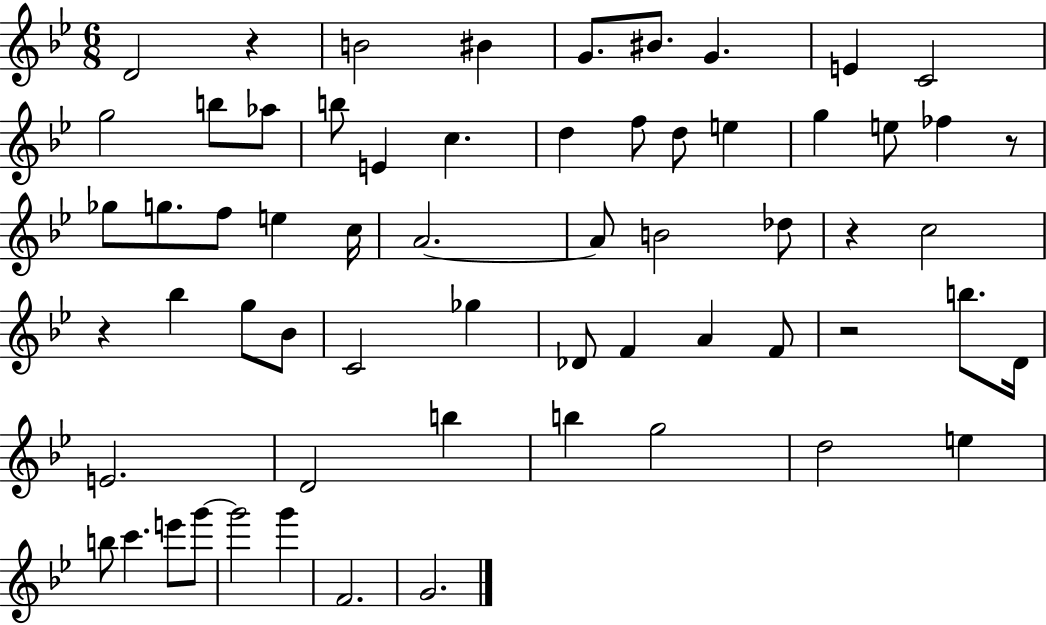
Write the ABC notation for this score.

X:1
T:
M:6/8
L:1/8
K:Bb
D4 z2 | =B4 ^B2 | G3/2 ^B3/2 G3 | =E2 C4 |
g4 =b _a | =b =E2 c3 | d2 f d =e2 | g2 =e _f2 z |
_g =g3/2 f =e2 c/2 | A6- | A =B4 _d | z2 c4 |
z2 b2 g B | C4 _g2 | _D F2 A2 F | z4 =b3/2 D/2 |
=E6 | D4 =b2 | =b2 g4 | d4 =e2 |
=b c'3 =e' g'- | g'4 g'2 | F6 | G6 |]